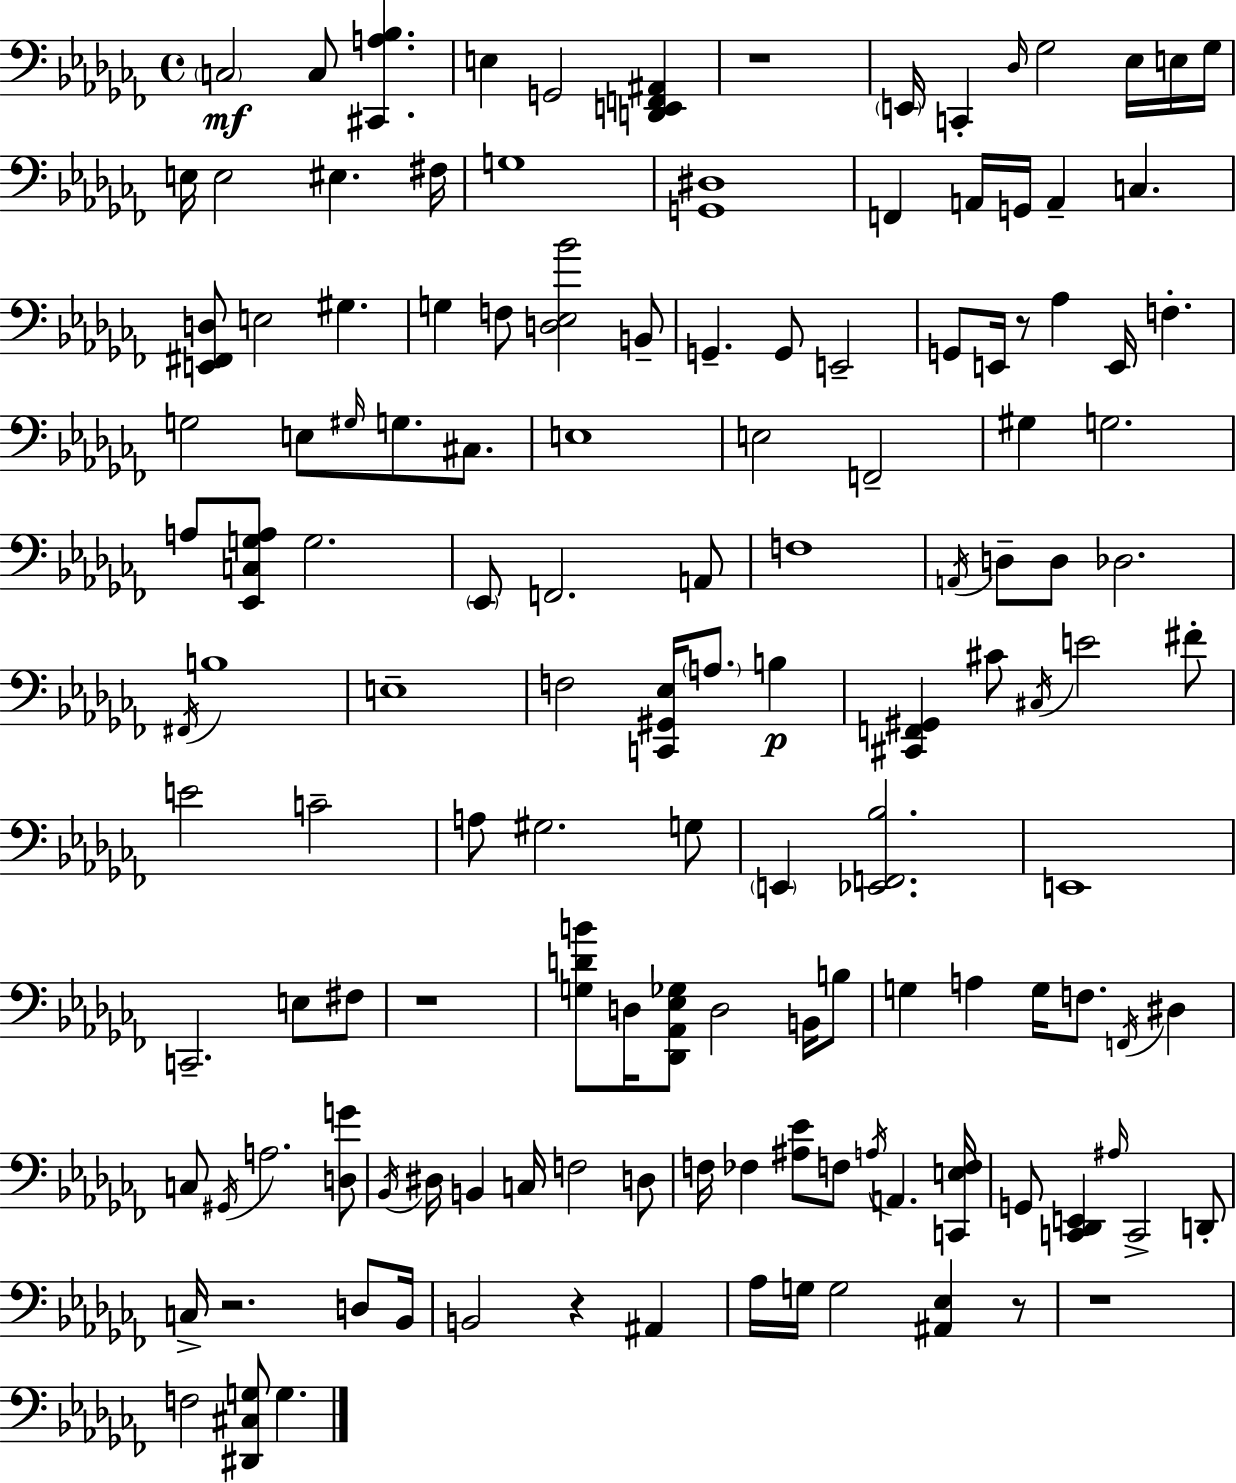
{
  \clef bass
  \time 4/4
  \defaultTimeSignature
  \key aes \minor
  \parenthesize c2\mf c8 <cis, a bes>4. | e4 g,2 <d, e, f, ais,>4 | r1 | \parenthesize e,16 c,4-. \grace { des16 } ges2 ees16 e16 ges16 | \break e16 e2 eis4. fis16 | g1 | <g, dis>1 | f,4 a,16 g,16 a,4-- c4. | \break <e, fis, d>8 e2 gis4. | g4 f8 <d ees bes'>2 b,8-- | g,4.-- g,8 e,2-- | g,8 e,16 r8 aes4 e,16 f4.-. | \break g2 e8 \grace { gis16 } g8. cis8. | e1 | e2 f,2-- | gis4 g2. | \break a8 <ees, c g a>8 g2. | \parenthesize ees,8 f,2. a,8 | f1 | \acciaccatura { a,16 } d8-- d8 des2. | \break \acciaccatura { fis,16 } b1 | e1-- | f2 <c, gis, ees>16 \parenthesize a8. b4\p | <cis, f, gis,>4 cis'8 \acciaccatura { cis16 } e'2 fis'8-. | \break e'2 c'2-- | a8 gis2. g8 | \parenthesize e,4 <ees, f, bes>2. | e,1 | \break c,2.-- e8 fis8 | r1 | <g d' b'>8 d16 <des, aes, ees ges>8 d2 b,16 b8 | g4 a4 g16 f8. \acciaccatura { f,16 } dis4 | \break c8 \acciaccatura { gis,16 } a2. <d g'>8 | \acciaccatura { bes,16 } dis16 b,4 c16 f2 d8 | f16 fes4 <ais ees'>8 f8 \acciaccatura { a16 } a,4. <c, e f>16 | g,8 <c, des, e,>4 \grace { ais16 } c,2-> d,8-. | \break c16-> r2. d8 bes,16 | b,2 r4 ais,4 | aes16 g16 g2 <ais, ees>4 r8 | r1 | \break f2 <dis, cis g>8 g4. | \bar "|."
}